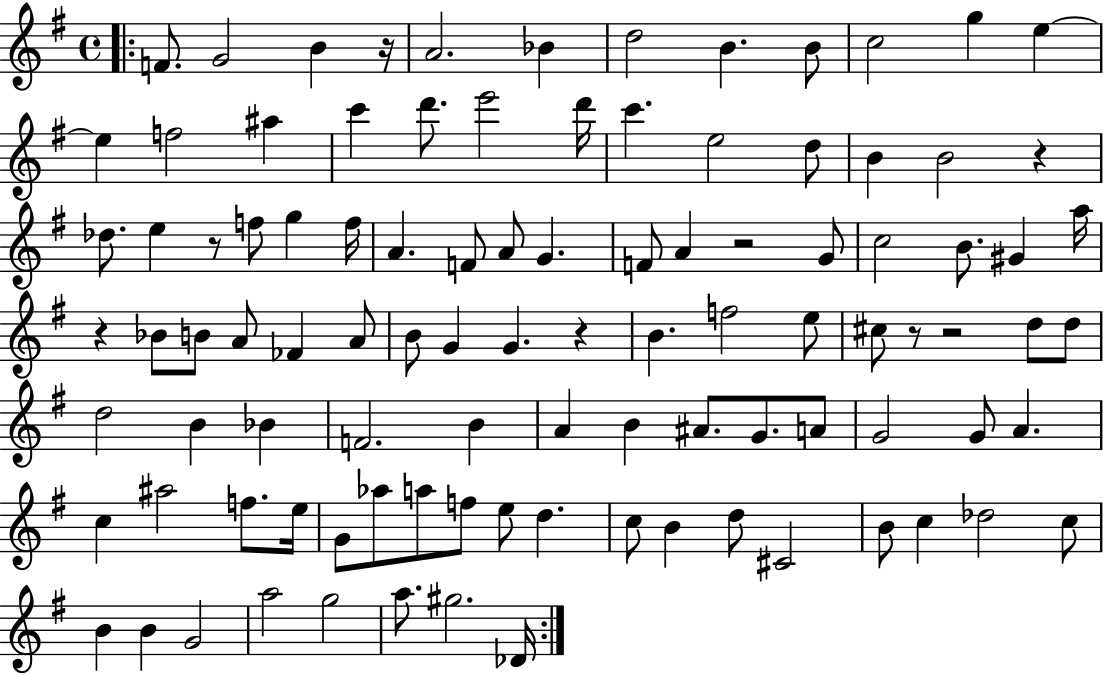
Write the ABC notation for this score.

X:1
T:
M:C
L:1/8
K:G
|: =F3/2 G4 B2 z/2 | A6 _B2 | d4 B3 B | c4 g2 e2- |
e2 =f4 ^a2 | c'2 d'3/2 e'4 d'/2 | c'3 e4 d | B2 B4 z2 |
_d3/2 e2 z =f g2 =f/2 | A3 =F A G3 | =F A2 z4 G | c4 B3/2 ^G2 a/2 |
z2 _B =B A _F2 A | B G2 G3 z2 | B3 =f4 e | ^c z z4 d d |
d4 B2 _B2 | =F6 B2 | A2 B2 ^A3/2 G3/2 =A | G4 G A3 |
c2 ^a4 =f3/2 e/2 | G _a =a =f e d3 | c B2 d ^C4 | B c2 _d4 c |
B2 B2 G4 | a4 g4 | a3/2 ^g6 _D/2 :|